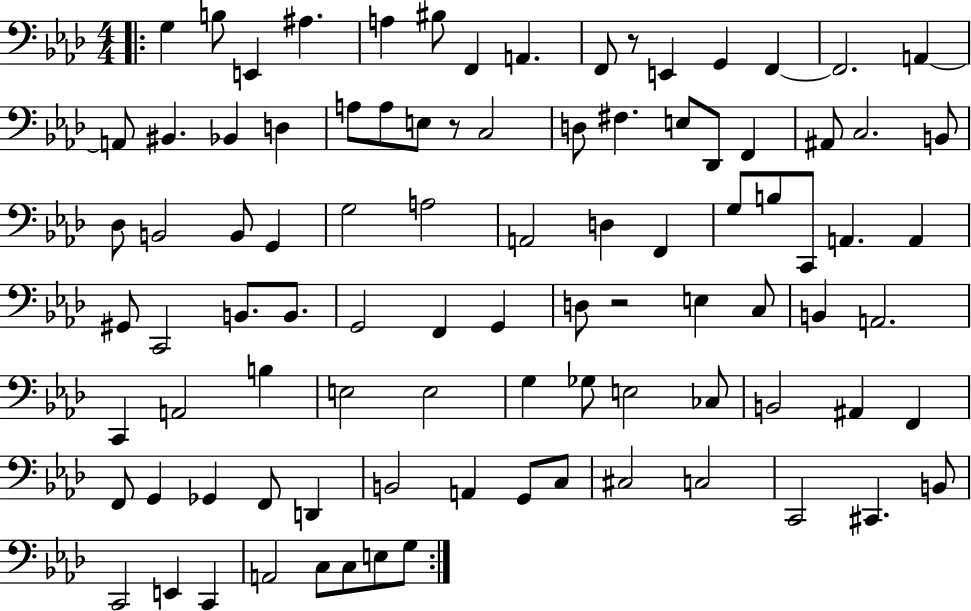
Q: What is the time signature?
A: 4/4